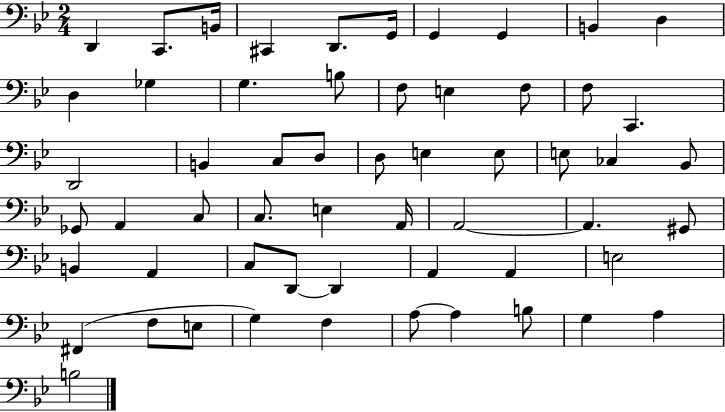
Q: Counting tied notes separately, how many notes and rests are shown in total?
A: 57